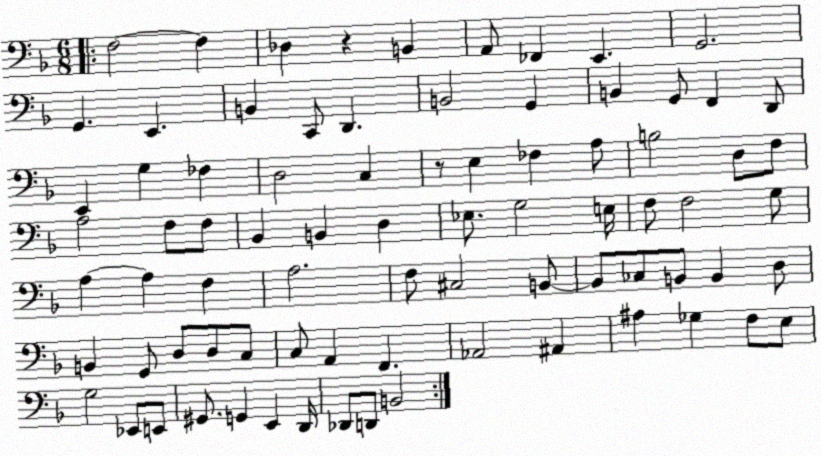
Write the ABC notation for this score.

X:1
T:
M:6/8
L:1/8
K:F clef=bass
|: F,4- F,2 | _D,2 z2 =B,,2 | A,, _F,,2 E,,3 | G,,6 |
G,,3 E,,3 | =B,,2 C,, D,,3 | =B,,4 G,,2 | =B,,2 G,, F,,2 D,, |
E,,2 G,2 _F,2 | D,4 C,2 | z E,2 _F,2 A, | =B,4 D, F, |
A,4 F, F, | B,,2 =B,,2 D,2 | _E,3/2 G,4 =E,/2 | F, F,4 G, |
A,2- A,2 F,2 | A,6 | F, ^C,4 =B,,- | =B,, _C, =B,, =B,,2 D, |
=B,,2 G,, D, D, C, | C, A,,2 F,,3 | _A,,4 ^A,,2 | ^A,2 _G,2 F, E, |
G,4 _E,, =E,, | ^G,,3/2 =G,,2 E,,2 D,,/2 | _D,, =D,, =B,,4 :|